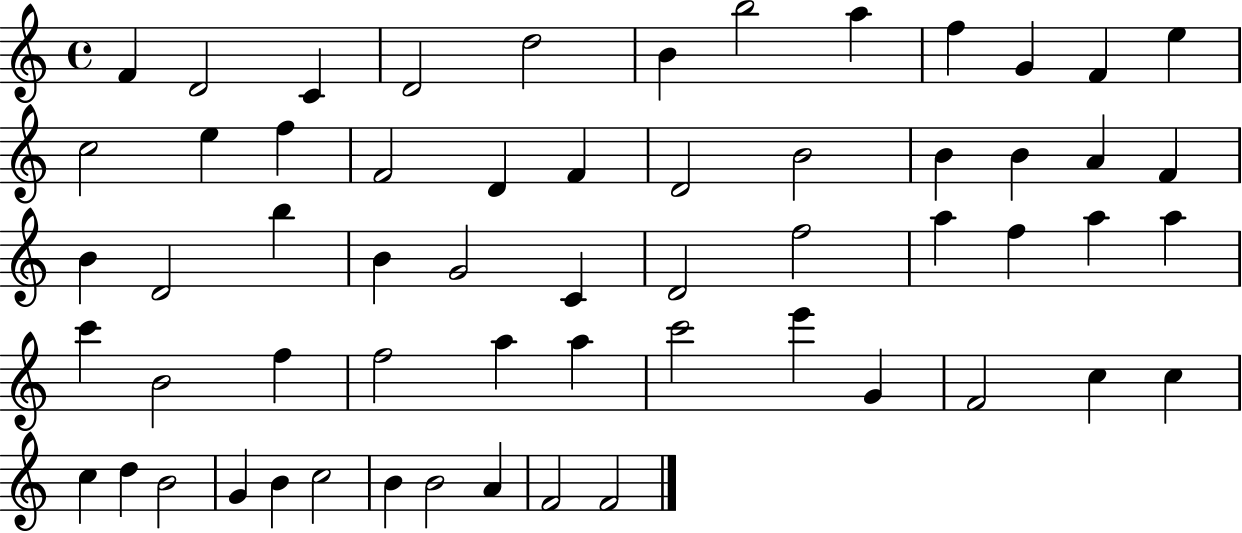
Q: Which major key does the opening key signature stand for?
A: C major